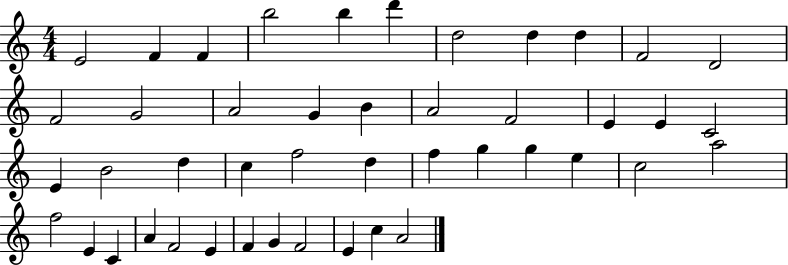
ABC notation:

X:1
T:
M:4/4
L:1/8
K:C
E4 F2 F2 | b4 b2 d'2 | d4 d2 d2 | F4 D4 |
F4 G4 | A4 G2 B2 | A4 F4 | E2 E2 C4 |
E2 B4 d2 | c2 f4 d2 | f2 g2 g2 e2 | c4 a4 |
f4 E2 C2 | A2 F4 E2 | F2 G2 F4 | E2 c2 A4 |]